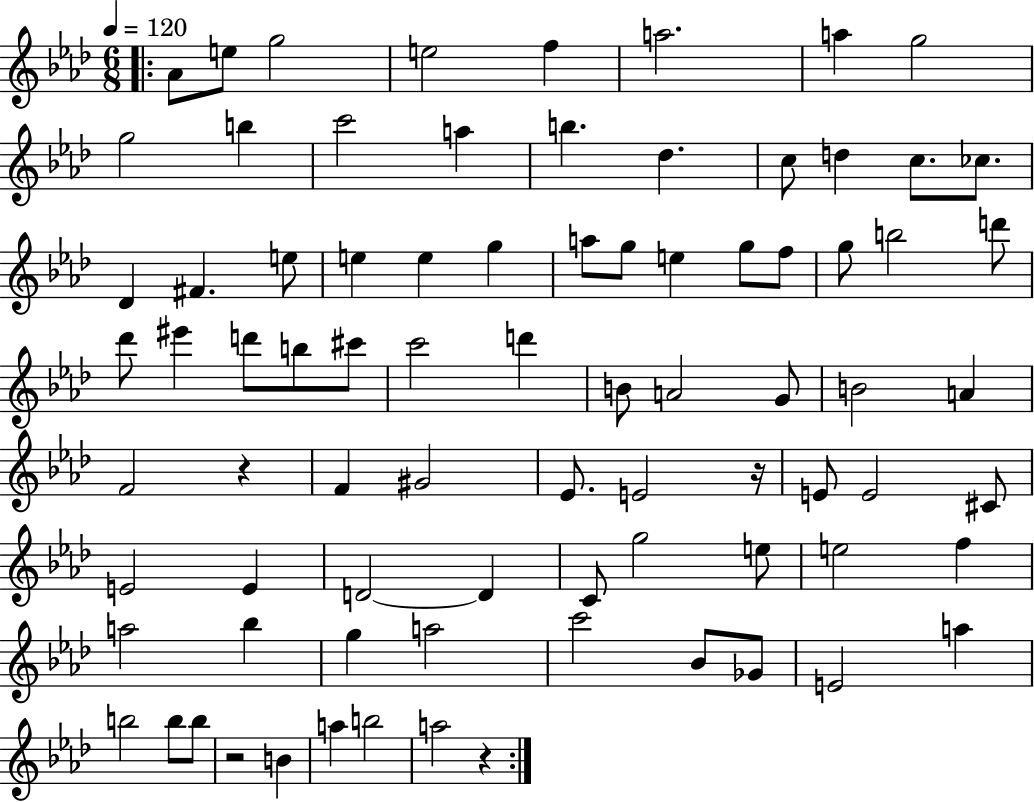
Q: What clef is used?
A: treble